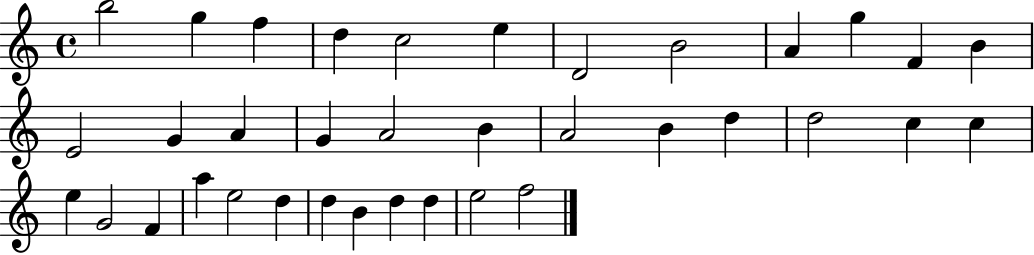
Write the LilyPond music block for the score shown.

{
  \clef treble
  \time 4/4
  \defaultTimeSignature
  \key c \major
  b''2 g''4 f''4 | d''4 c''2 e''4 | d'2 b'2 | a'4 g''4 f'4 b'4 | \break e'2 g'4 a'4 | g'4 a'2 b'4 | a'2 b'4 d''4 | d''2 c''4 c''4 | \break e''4 g'2 f'4 | a''4 e''2 d''4 | d''4 b'4 d''4 d''4 | e''2 f''2 | \break \bar "|."
}